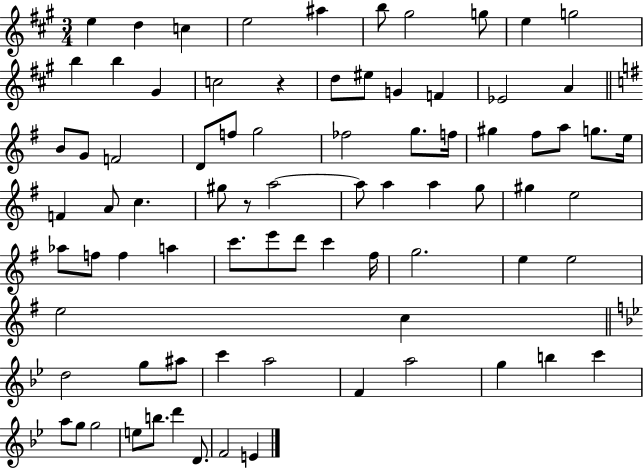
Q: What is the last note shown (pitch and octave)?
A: E4